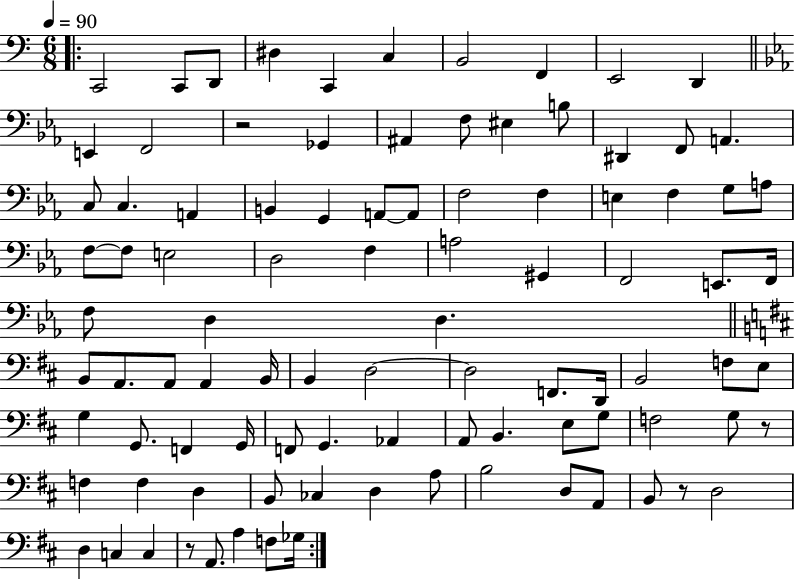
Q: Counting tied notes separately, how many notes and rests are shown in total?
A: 95